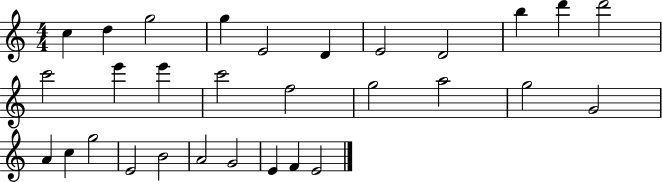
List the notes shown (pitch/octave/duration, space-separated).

C5/q D5/q G5/h G5/q E4/h D4/q E4/h D4/h B5/q D6/q D6/h C6/h E6/q E6/q C6/h F5/h G5/h A5/h G5/h G4/h A4/q C5/q G5/h E4/h B4/h A4/h G4/h E4/q F4/q E4/h